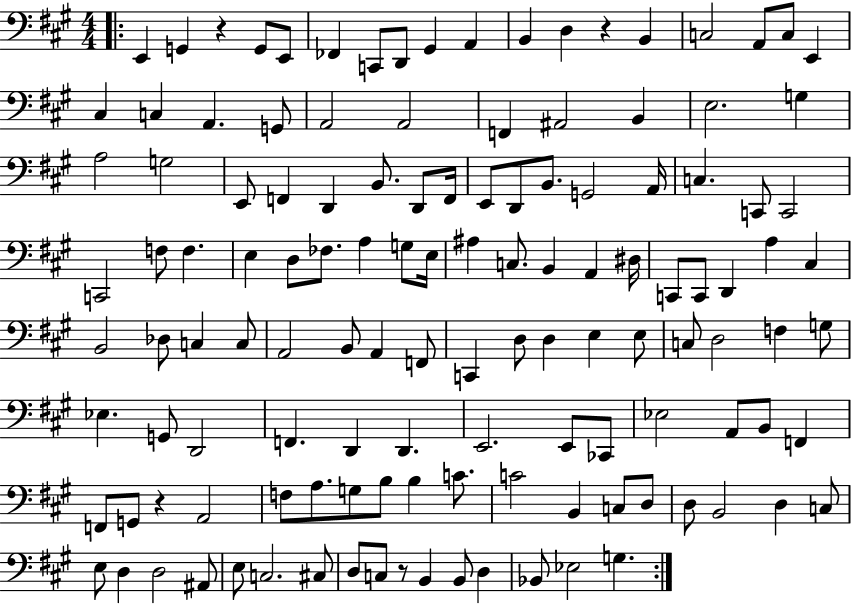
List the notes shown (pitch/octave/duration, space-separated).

E2/q G2/q R/q G2/e E2/e Fb2/q C2/e D2/e G#2/q A2/q B2/q D3/q R/q B2/q C3/h A2/e C3/e E2/q C#3/q C3/q A2/q. G2/e A2/h A2/h F2/q A#2/h B2/q E3/h. G3/q A3/h G3/h E2/e F2/q D2/q B2/e. D2/e F2/s E2/e D2/e B2/e. G2/h A2/s C3/q. C2/e C2/h C2/h F3/e F3/q. E3/q D3/e Fb3/e. A3/q G3/e E3/s A#3/q C3/e. B2/q A2/q D#3/s C2/e C2/e D2/q A3/q C#3/q B2/h Db3/e C3/q C3/e A2/h B2/e A2/q F2/e C2/q D3/e D3/q E3/q E3/e C3/e D3/h F3/q G3/e Eb3/q. G2/e D2/h F2/q. D2/q D2/q. E2/h. E2/e Cb2/e Eb3/h A2/e B2/e F2/q F2/e G2/e R/q A2/h F3/e A3/e. G3/e B3/e B3/q C4/e. C4/h B2/q C3/e D3/e D3/e B2/h D3/q C3/e E3/e D3/q D3/h A#2/e E3/e C3/h. C#3/e D3/e C3/e R/e B2/q B2/e D3/q Bb2/e Eb3/h G3/q.